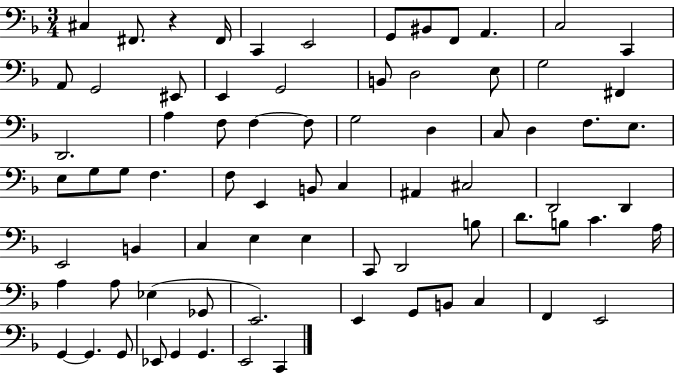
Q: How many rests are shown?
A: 1